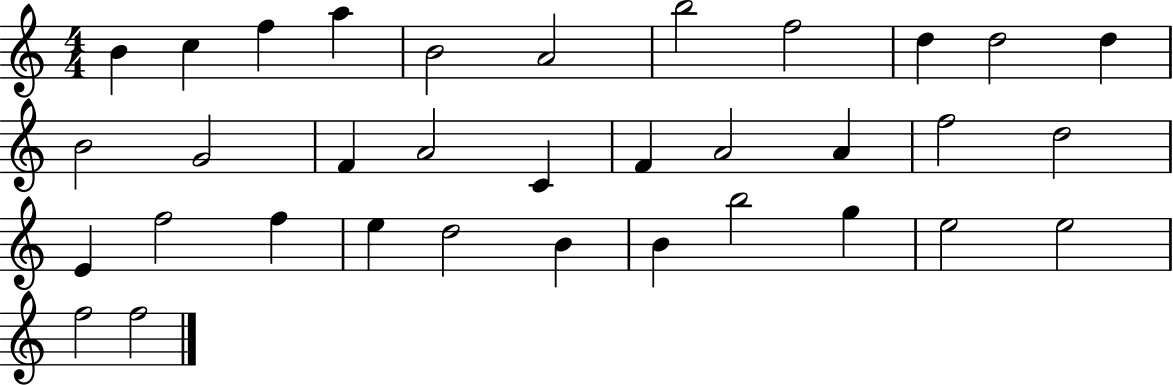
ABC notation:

X:1
T:
M:4/4
L:1/8
K:C
B2 c2 f2 a2 | B4 A4 | b4 f4 | d2 d4 d2 |
B4 G4 | F2 A4 C2 | F2 A4 A2 | f4 d4 |
E2 f4 f2 | e2 d4 B2 | B2 b4 g2 | e4 e4 |
f4 f4 |]